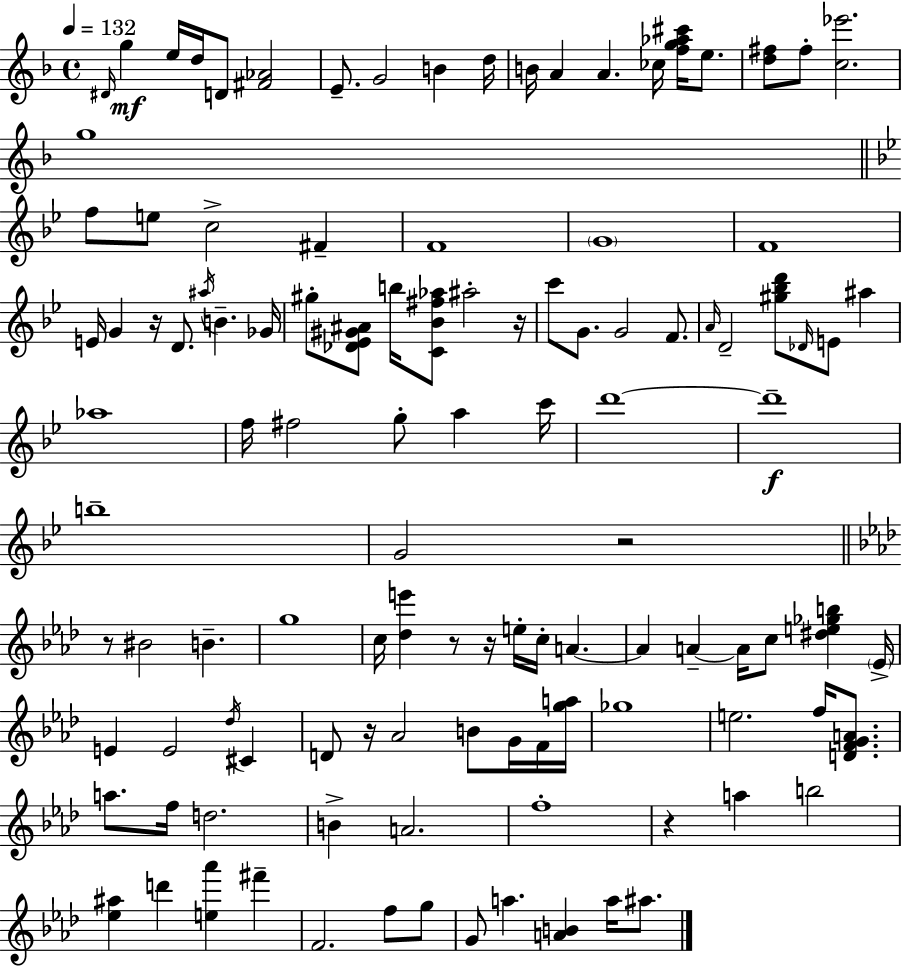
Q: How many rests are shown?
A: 8